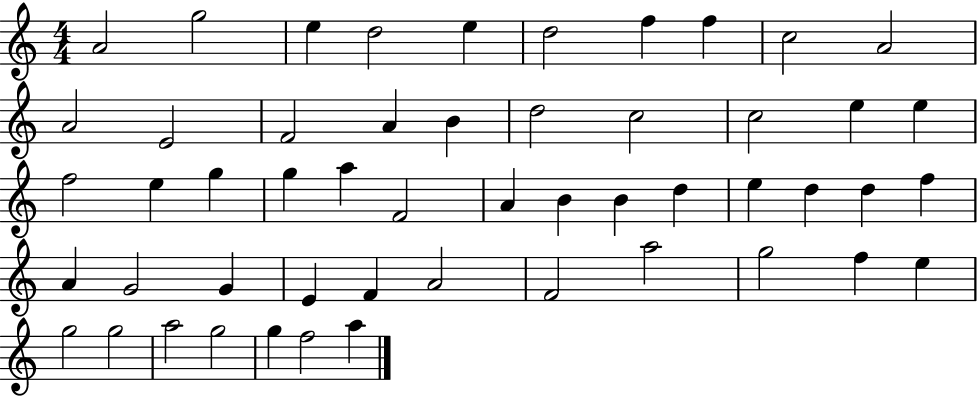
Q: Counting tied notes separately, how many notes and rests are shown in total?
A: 52